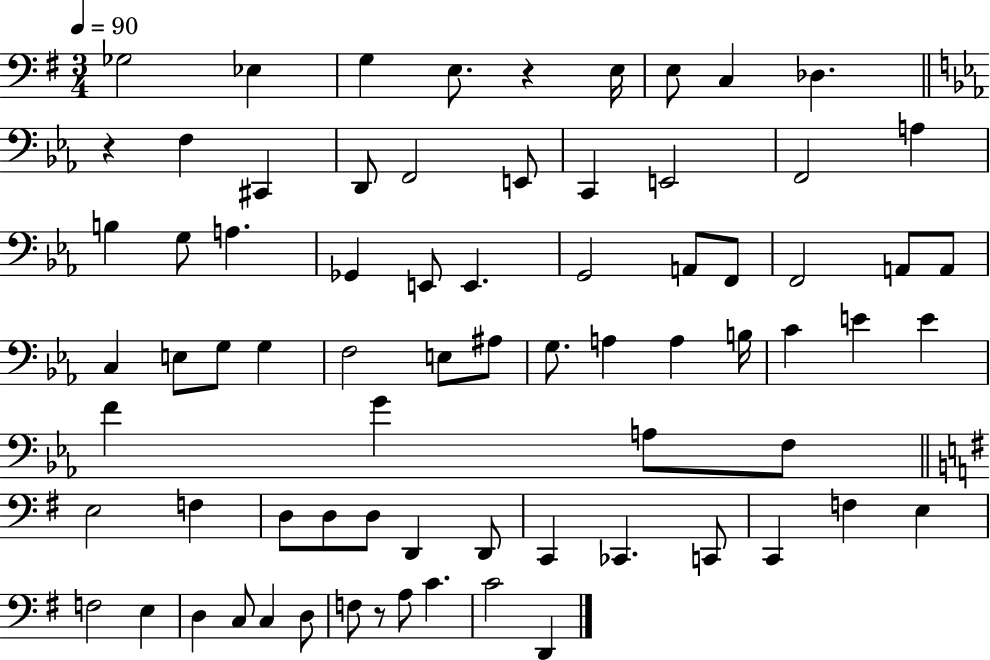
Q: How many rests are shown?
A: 3